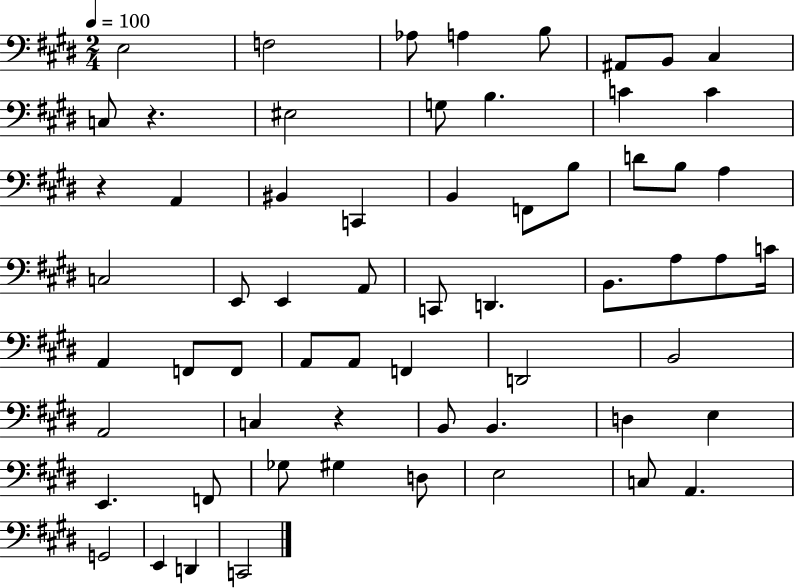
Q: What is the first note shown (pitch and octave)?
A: E3